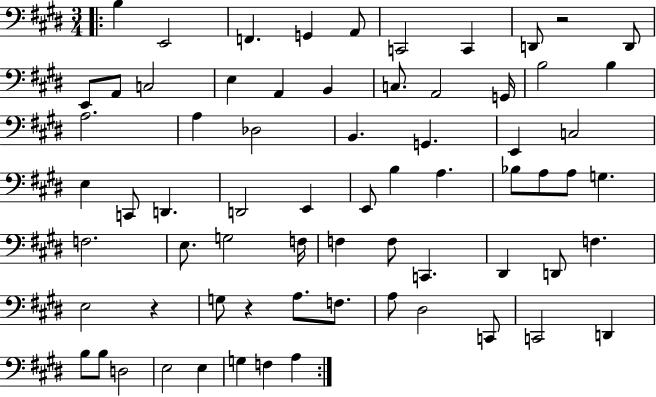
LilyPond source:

{
  \clef bass
  \numericTimeSignature
  \time 3/4
  \key e \major
  \repeat volta 2 { \bar ".|:" b4 e,2 | f,4. g,4 a,8 | c,2 c,4 | d,8 r2 d,8 | \break e,8 a,8 c2 | e4 a,4 b,4 | c8. a,2 g,16 | b2 b4 | \break a2. | a4 des2 | b,4. g,4. | e,4 c2 | \break e4 c,8 d,4. | d,2 e,4 | e,8 b4 a4. | bes8 a8 a8 g4. | \break f2. | e8. g2 f16 | f4 f8 c,4. | dis,4 d,8 f4. | \break e2 r4 | g8 r4 a8. f8. | a8 dis2 c,8 | c,2 d,4 | \break b8 b8 d2 | e2 e4 | g4 f4 a4 | }
}